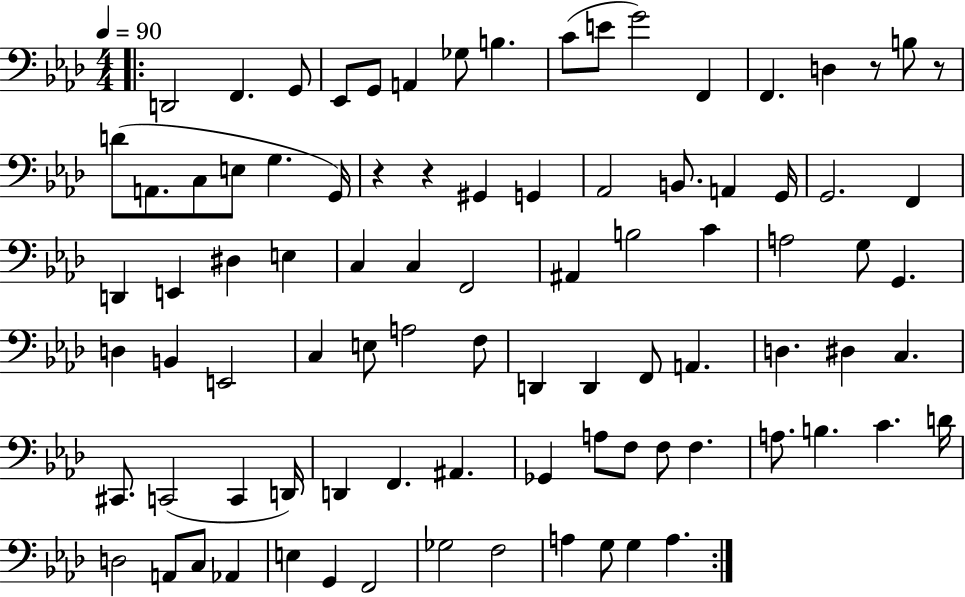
D2/h F2/q. G2/e Eb2/e G2/e A2/q Gb3/e B3/q. C4/e E4/e G4/h F2/q F2/q. D3/q R/e B3/e R/e D4/e A2/e. C3/e E3/e G3/q. G2/s R/q R/q G#2/q G2/q Ab2/h B2/e. A2/q G2/s G2/h. F2/q D2/q E2/q D#3/q E3/q C3/q C3/q F2/h A#2/q B3/h C4/q A3/h G3/e G2/q. D3/q B2/q E2/h C3/q E3/e A3/h F3/e D2/q D2/q F2/e A2/q. D3/q. D#3/q C3/q. C#2/e. C2/h C2/q D2/s D2/q F2/q. A#2/q. Gb2/q A3/e F3/e F3/e F3/q. A3/e. B3/q. C4/q. D4/s D3/h A2/e C3/e Ab2/q E3/q G2/q F2/h Gb3/h F3/h A3/q G3/e G3/q A3/q.